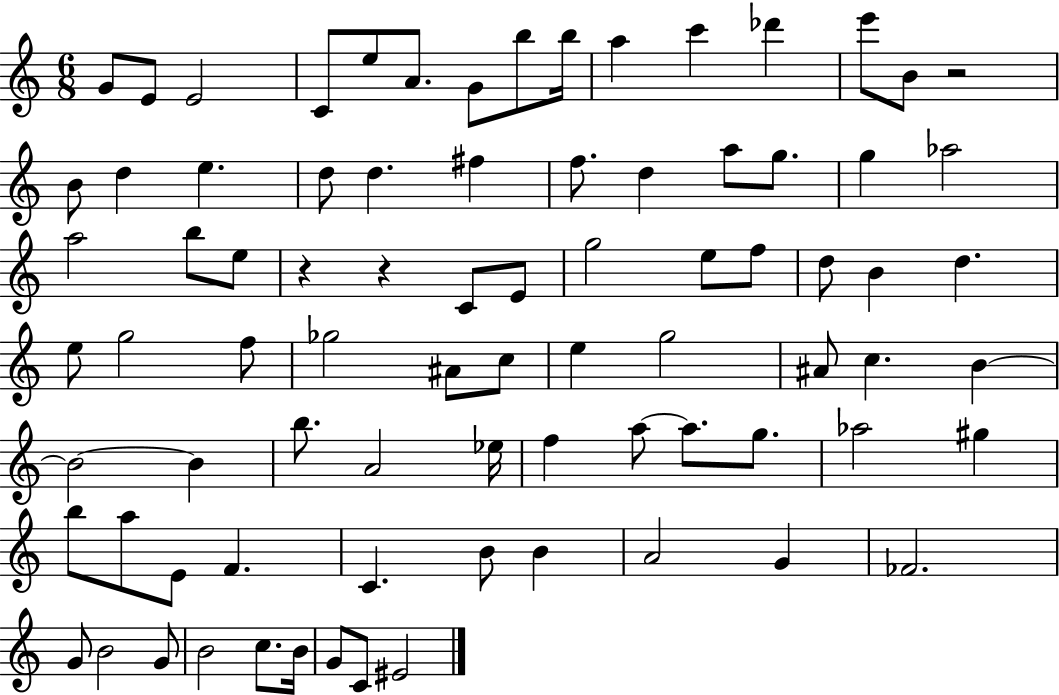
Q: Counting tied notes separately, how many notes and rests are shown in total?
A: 81